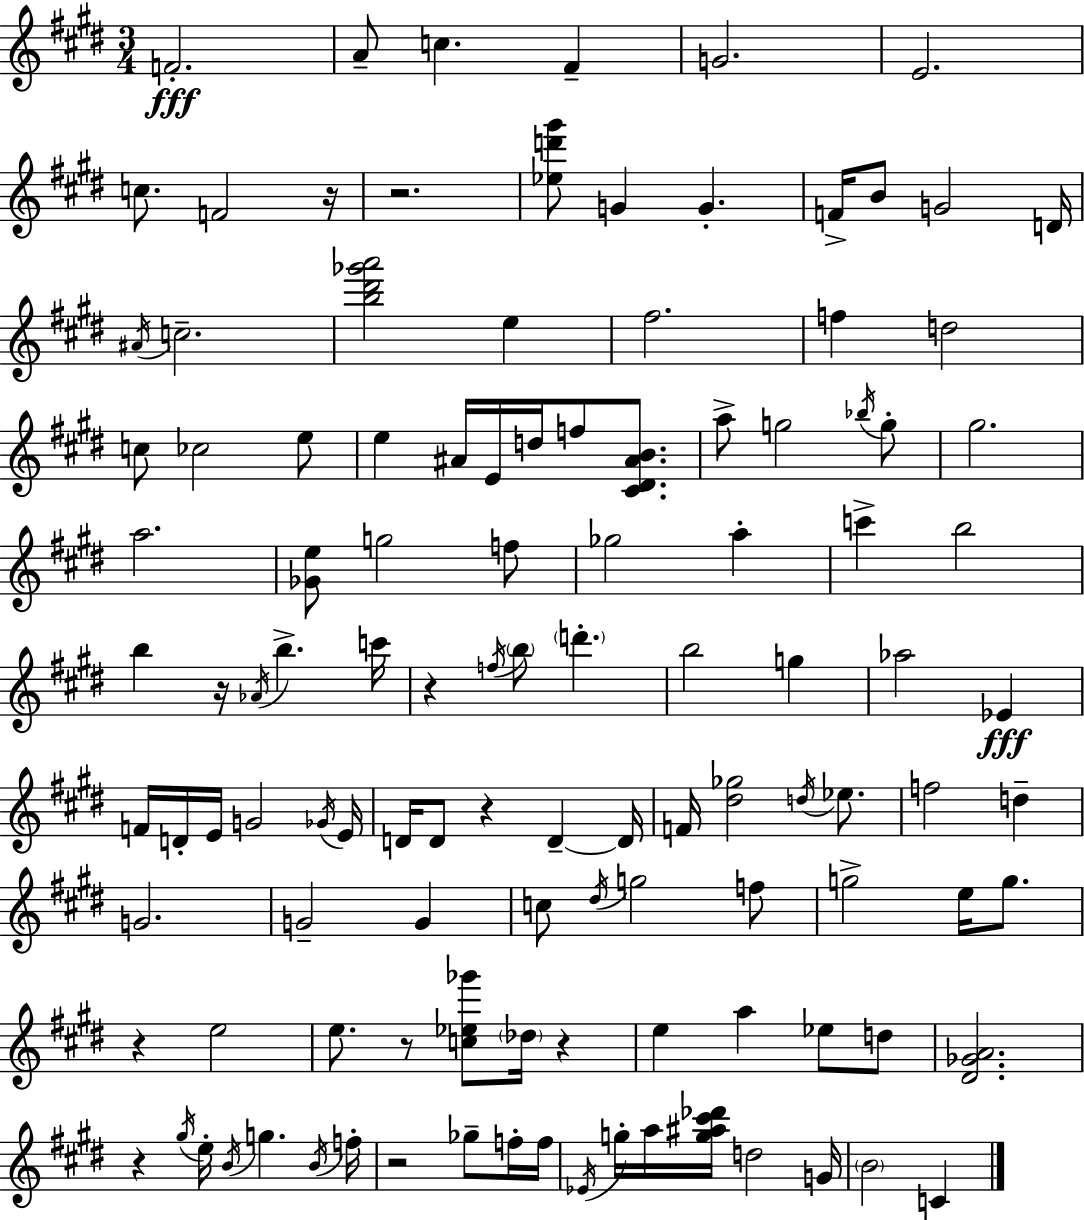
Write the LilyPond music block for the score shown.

{
  \clef treble
  \numericTimeSignature
  \time 3/4
  \key e \major
  f'2.-.\fff | a'8-- c''4. fis'4-- | g'2. | e'2. | \break c''8. f'2 r16 | r2. | <ees'' d''' gis'''>8 g'4 g'4.-. | f'16-> b'8 g'2 d'16 | \break \acciaccatura { ais'16 } c''2.-- | <b'' dis''' ges''' a'''>2 e''4 | fis''2. | f''4 d''2 | \break c''8 ces''2 e''8 | e''4 ais'16 e'16 d''16 f''8 <cis' dis' ais' b'>8. | a''8-> g''2 \acciaccatura { bes''16 } g''8-. | gis''2. | \break a''2. | <ges' e''>8 g''2 f''8 | ges''2 a''4-. | c'''4-> b''2 | \break b''4 r16 \acciaccatura { aes'16 } b''4.-> c'''16 | r4 \acciaccatura { f''16 } \parenthesize b''8 \parenthesize d'''4.-. | b''2 g''4 | aes''2 ees'4\fff | \break f'16 d'16-. e'16 g'2 \acciaccatura { ges'16 } e'16 | d'16 d'8 r4 d'4--~ d'16 | f'16 <dis'' ges''>2 \acciaccatura { d''16 } ees''8. | f''2 d''4-- | \break g'2. | g'2-- g'4 | c''8 \acciaccatura { dis''16 } g''2 f''8 | g''2-> e''16 g''8. | \break r4 e''2 | e''8. r8 <c'' ees'' ges'''>8 \parenthesize des''16 r4 | e''4 a''4 ees''8 d''8 | <dis' ges' a'>2. | \break r4 \acciaccatura { gis''16 } e''16-. \acciaccatura { b'16 } g''4. \acciaccatura { b'16 } f''16-. | r2 ges''8-- f''16-. f''16 | \acciaccatura { ees'16 } g''16-. a''16 <g'' ais'' cis''' des'''>16 d''2 g'16 | \parenthesize b'2 c'4 | \break \bar "|."
}